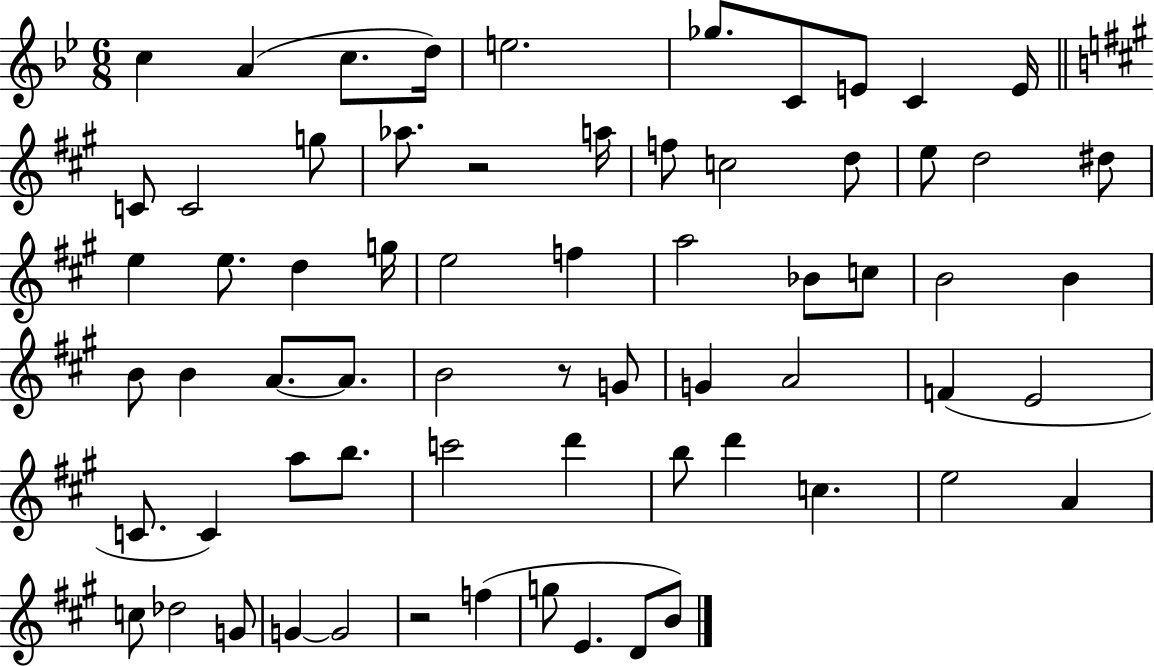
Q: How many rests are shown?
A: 3